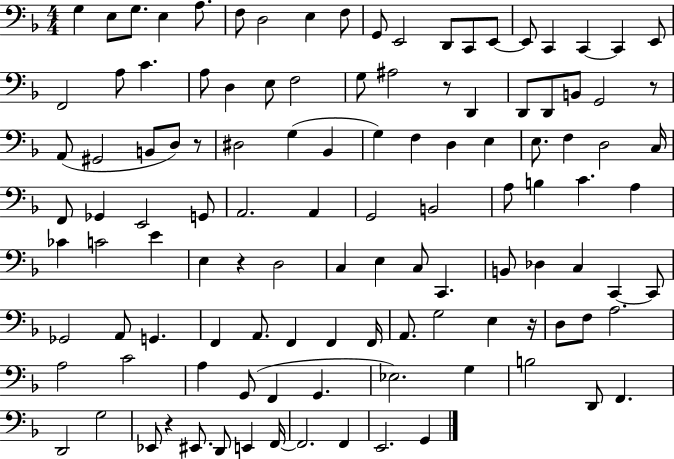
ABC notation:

X:1
T:
M:4/4
L:1/8
K:F clef=bass
G,2 E, G,3/2 E,2 A,3/2 | F, D,4 E,2 F, | G,, E,,4 D,, C,, E,,- | E,, C,,2 C,,2- C,,2 E,, |
F,,4 A, C3 | A, D,2 E, F,4 | G, ^A,4 z D,,2 | D,, D,, =B,, G,,4 z |
(A,, ^G,,4 =B,, D,) z | ^D,4 (G,2 B,,2 | G,2) F,2 D,2 E,2 | E,3/2 F,2 D,4 C,/2 |
F,, _G,,2 E,,4 =G,, | A,,6 A,,2 | G,,4 =B,,4 | A, =B,2 C3 A,2 |
_C2 =C4 E2 | E,2 z2 D,4 | C,2 E,2 C, C,,3 | =B,, _D,2 C,2 C,,2- C,, |
_G,,4 A,, =G,,3 | F,,2 A,,3/2 F,,2 F,,2 F,,/2 | A,,3/2 G,4 E,2 z/2 | D, F, A,6 |
A,4 C4 | A,2 (G,, F,,2 G,,3 | _E,6) G,2 | =B,4 D,, F,,3 |
D,,4 G,4 | _E,, z2 ^E,,3/2 D,, =E,,2 F,,/2- | F,,6 F,,2 | E,,6 G,,2 |]